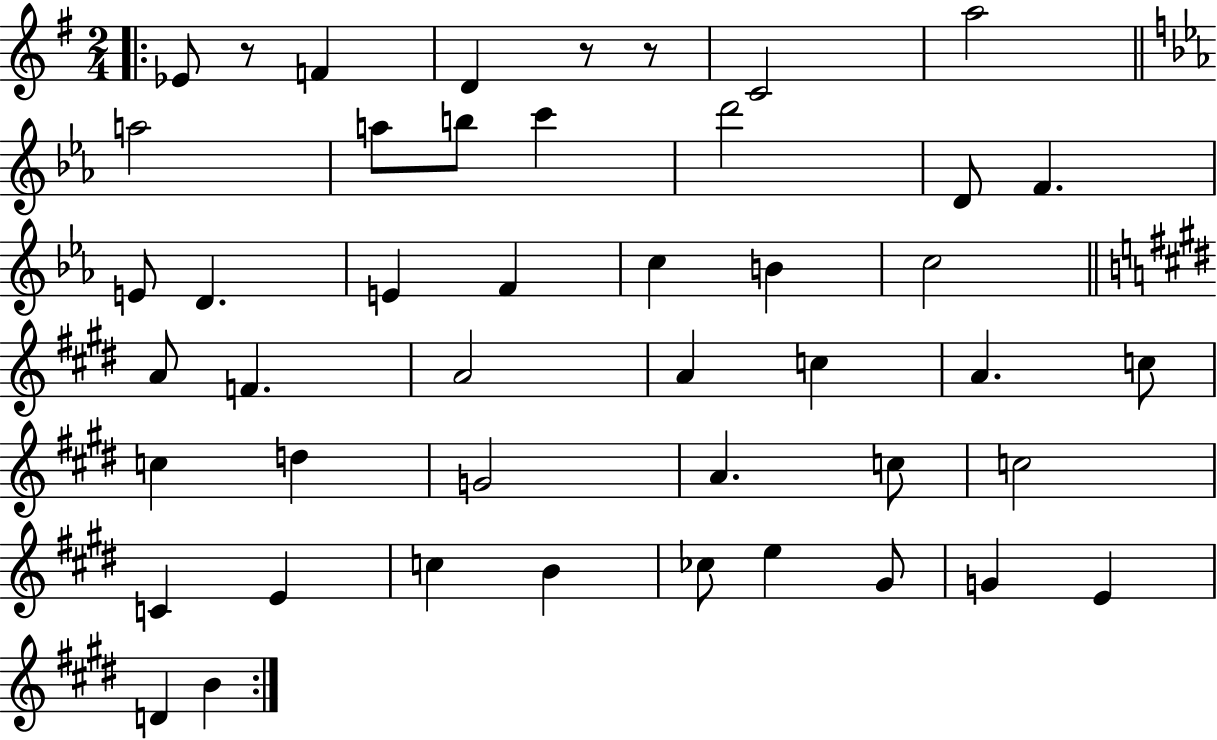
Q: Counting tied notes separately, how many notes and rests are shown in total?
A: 46